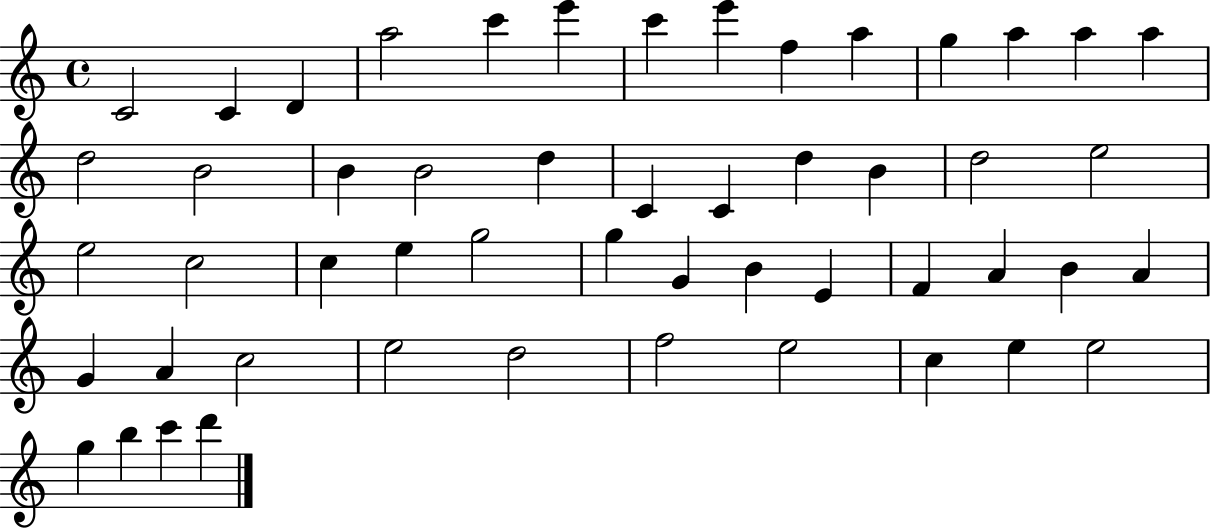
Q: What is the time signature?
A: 4/4